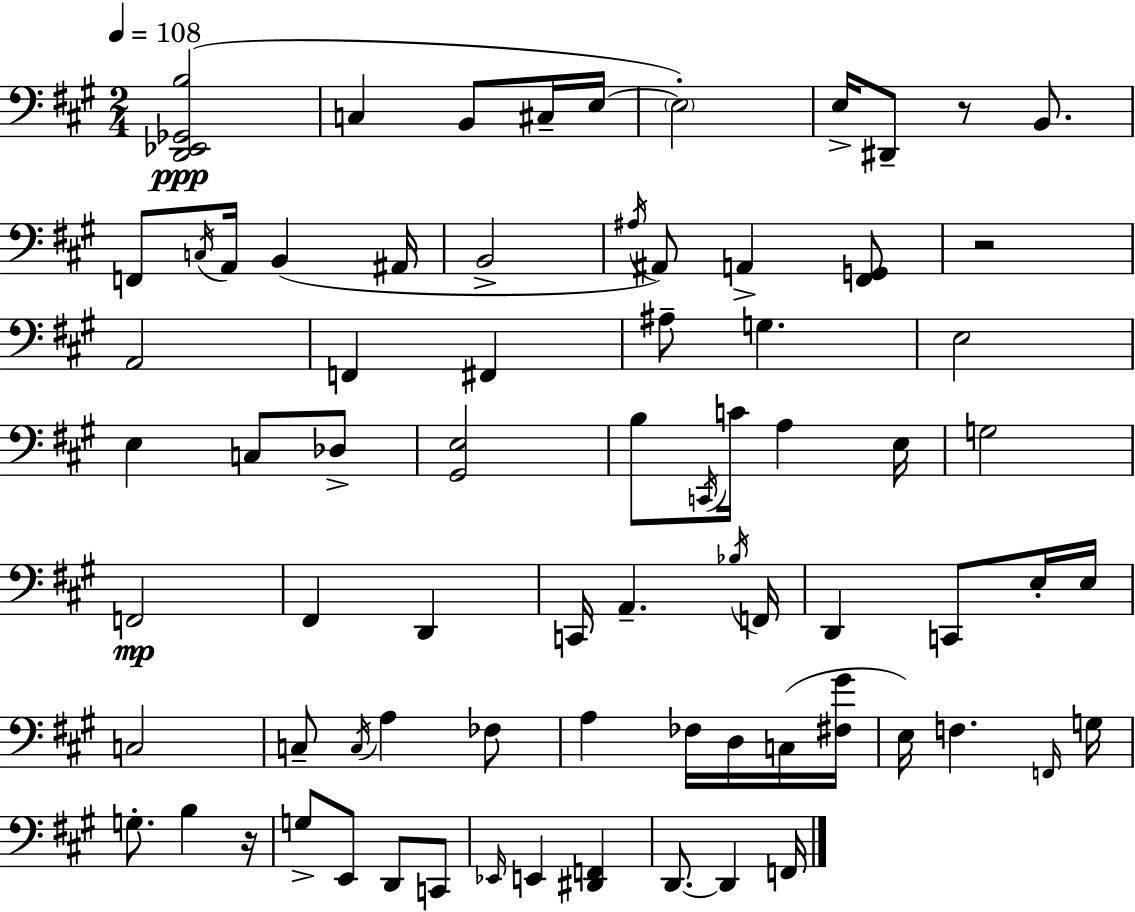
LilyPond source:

{
  \clef bass
  \numericTimeSignature
  \time 2/4
  \key a \major
  \tempo 4 = 108
  <d, ees, ges, b>2(\ppp | c4 b,8 cis16-- e16~ | \parenthesize e2-.) | e16-> dis,8-- r8 b,8. | \break f,8 \acciaccatura { c16 } a,16 b,4( ais,16 | b,2-> | \acciaccatura { ais16 }) ais,8 a,4-> <fis, g,>8 | r2 | \break a,2 | f,4 fis,4 | ais8-- g4. | e2 | \break e4 c8 des8-> | <gis, e>2 | b8 \acciaccatura { c,16 } c'16 a4 e16 | g2 | \break f,2\mp | fis,4 d,4 | c,16 a,4.-- \acciaccatura { bes16 } f,16 | d,4 c,8 e16-. e16 | \break c2 | c8-- \acciaccatura { c16 } a4 fes8 | a4 fes16 d16 c16( <fis gis'>16 | e16) f4. \grace { f,16 } g16 | \break g8.-. b4 r16 | g8-> e,8 d,8 c,8 | \grace { ees,16 } e,4 <dis, f,>4 | d,8.~ d,4 f,16 | \break \bar "|."
}